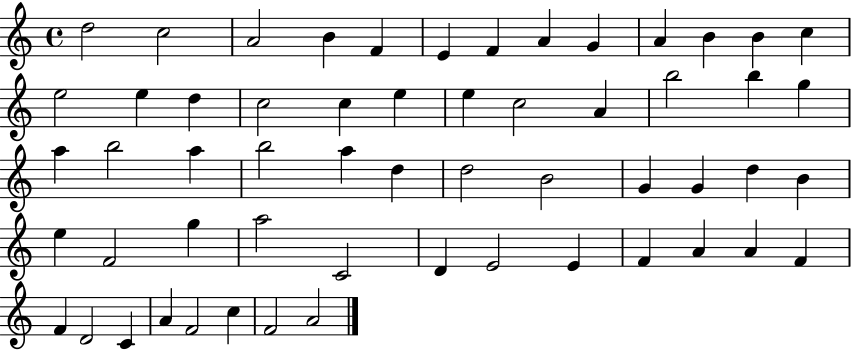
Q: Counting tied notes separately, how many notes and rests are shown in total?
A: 57